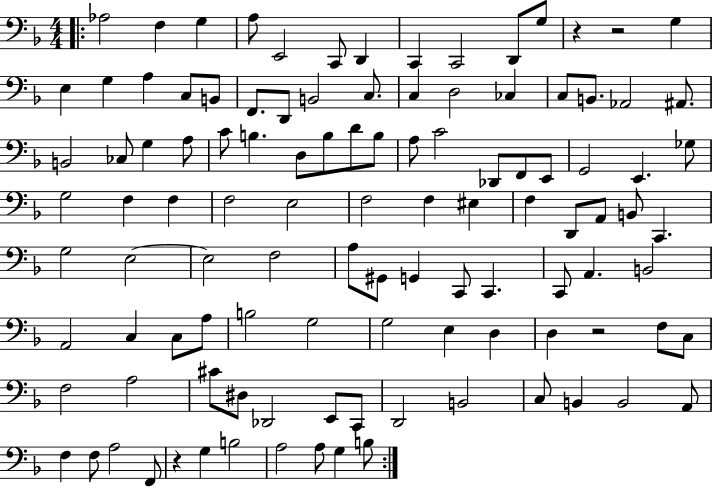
Ab3/h F3/q G3/q A3/e E2/h C2/e D2/q C2/q C2/h D2/e G3/e R/q R/h G3/q E3/q G3/q A3/q C3/e B2/e F2/e. D2/e B2/h C3/e. C3/q D3/h Cb3/q C3/e B2/e. Ab2/h A#2/e. B2/h Cb3/e G3/q A3/e C4/e B3/q. D3/e B3/e D4/e B3/e A3/e C4/h Db2/e F2/e E2/e G2/h E2/q. Gb3/e G3/h F3/q F3/q F3/h E3/h F3/h F3/q E#3/q F3/q D2/e A2/e B2/e C2/q. G3/h E3/h E3/h F3/h A3/e G#2/e G2/q C2/e C2/q. C2/e A2/q. B2/h A2/h C3/q C3/e A3/e B3/h G3/h G3/h E3/q D3/q D3/q R/h F3/e C3/e F3/h A3/h C#4/e D#3/e Db2/h E2/e C2/e D2/h B2/h C3/e B2/q B2/h A2/e F3/q F3/e A3/h F2/e R/q G3/q B3/h A3/h A3/e G3/q B3/e